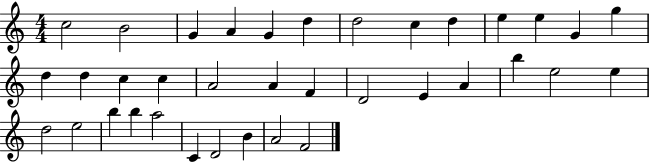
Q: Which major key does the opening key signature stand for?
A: C major